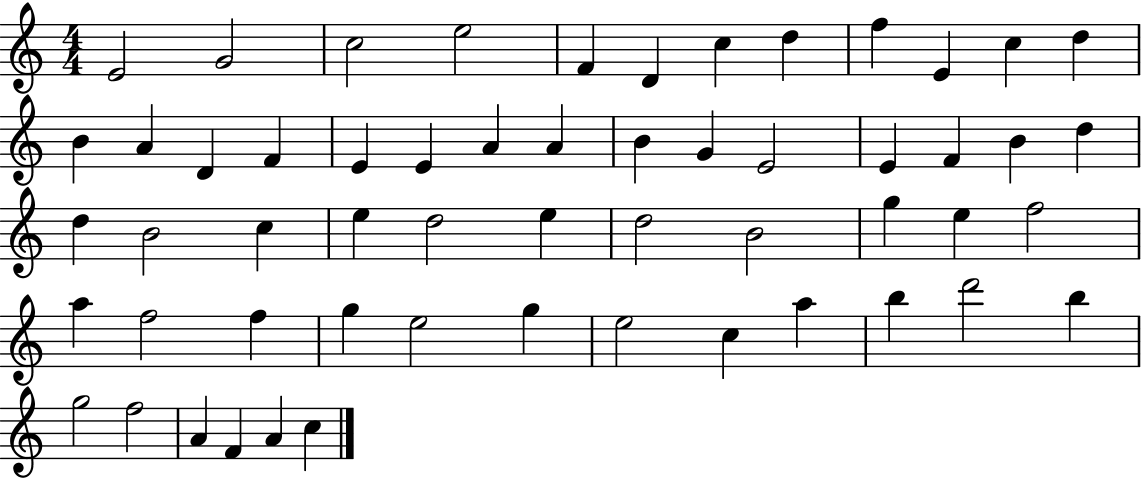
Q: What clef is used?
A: treble